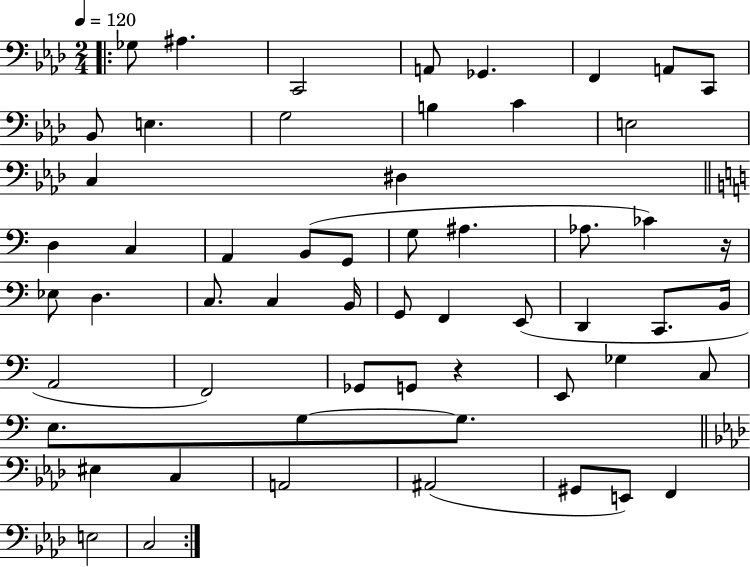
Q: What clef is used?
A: bass